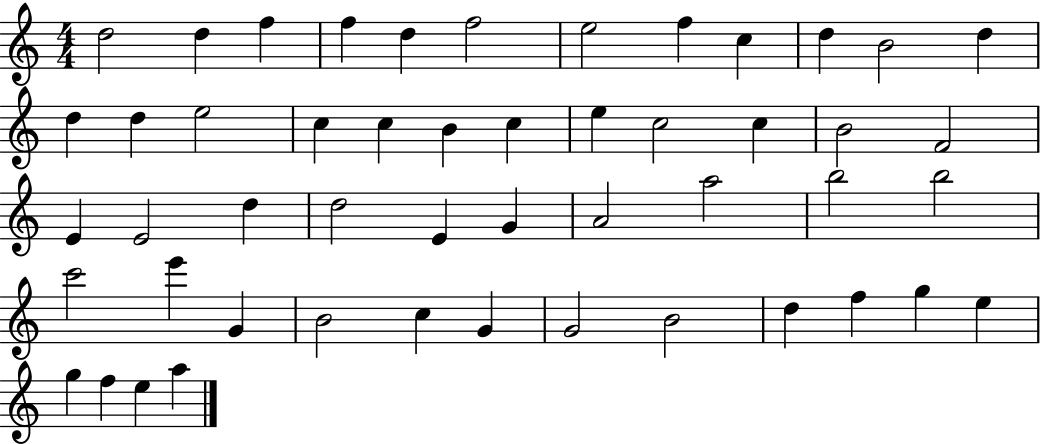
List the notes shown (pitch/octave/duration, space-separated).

D5/h D5/q F5/q F5/q D5/q F5/h E5/h F5/q C5/q D5/q B4/h D5/q D5/q D5/q E5/h C5/q C5/q B4/q C5/q E5/q C5/h C5/q B4/h F4/h E4/q E4/h D5/q D5/h E4/q G4/q A4/h A5/h B5/h B5/h C6/h E6/q G4/q B4/h C5/q G4/q G4/h B4/h D5/q F5/q G5/q E5/q G5/q F5/q E5/q A5/q